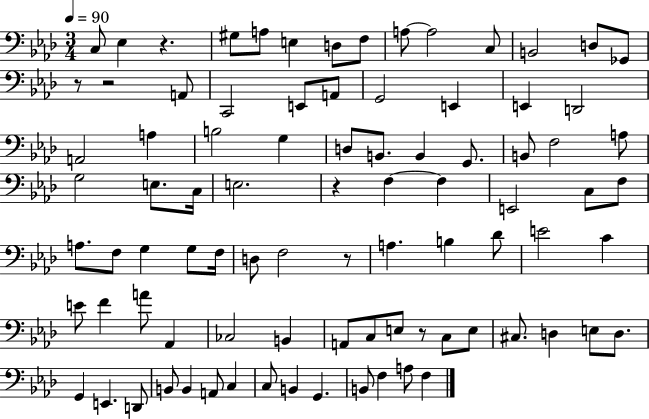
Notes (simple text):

C3/e Eb3/q R/q. G#3/e A3/e E3/q D3/e F3/e A3/e A3/h C3/e B2/h D3/e Gb2/e R/e R/h A2/e C2/h E2/e A2/e G2/h E2/q E2/q D2/h A2/h A3/q B3/h G3/q D3/e B2/e. B2/q G2/e. B2/e F3/h A3/e G3/h E3/e. C3/s E3/h. R/q F3/q F3/q E2/h C3/e F3/e A3/e. F3/e G3/q G3/e F3/s D3/e F3/h R/e A3/q. B3/q Db4/e E4/h C4/q E4/e F4/q A4/e Ab2/q Cb3/h B2/q A2/e C3/e E3/e R/e C3/e E3/e C#3/e. D3/q E3/e D3/e. G2/q E2/q. D2/e B2/e B2/q A2/e C3/q C3/e B2/q G2/q. B2/e F3/q A3/e F3/q